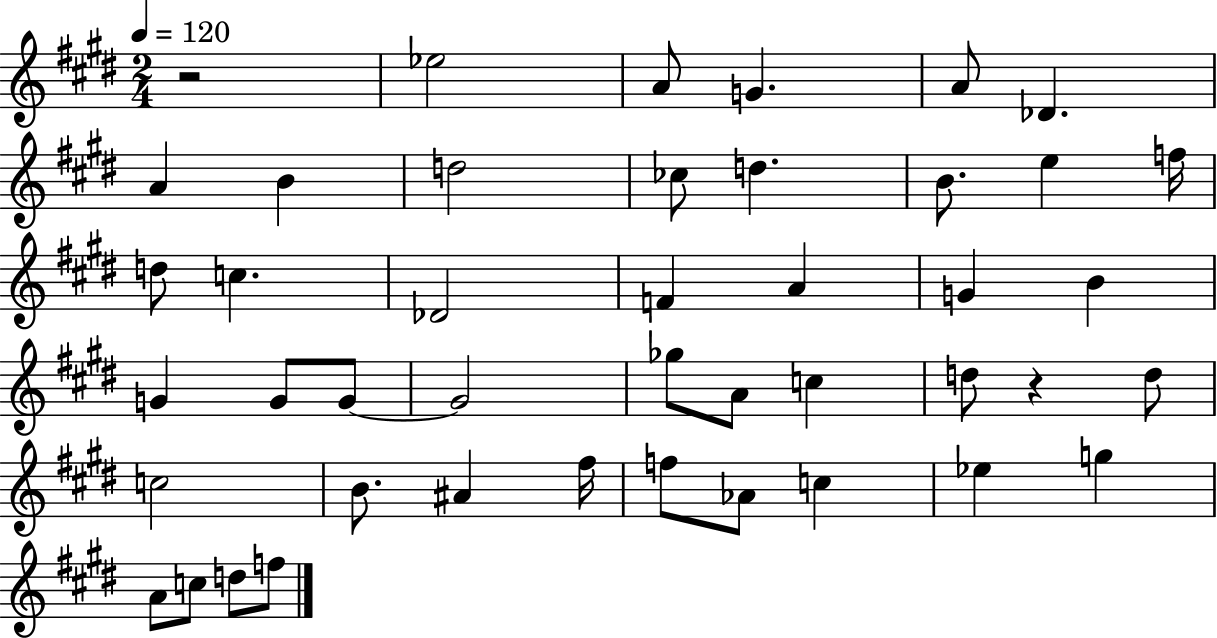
R/h Eb5/h A4/e G4/q. A4/e Db4/q. A4/q B4/q D5/h Cb5/e D5/q. B4/e. E5/q F5/s D5/e C5/q. Db4/h F4/q A4/q G4/q B4/q G4/q G4/e G4/e G4/h Gb5/e A4/e C5/q D5/e R/q D5/e C5/h B4/e. A#4/q F#5/s F5/e Ab4/e C5/q Eb5/q G5/q A4/e C5/e D5/e F5/e